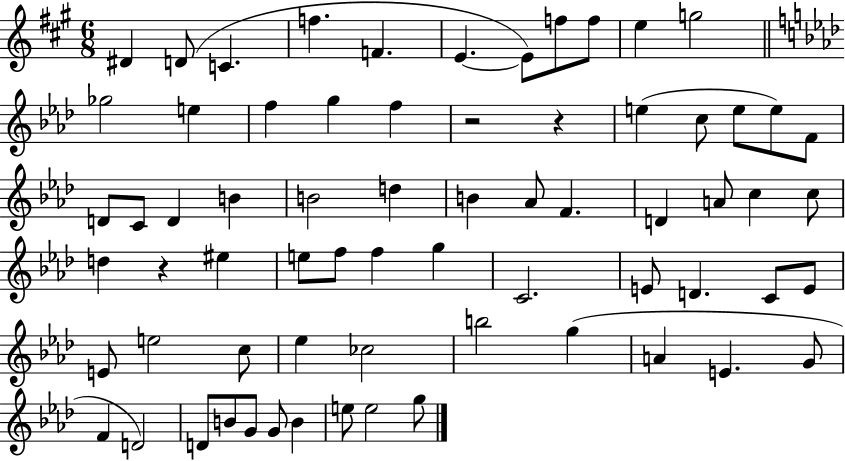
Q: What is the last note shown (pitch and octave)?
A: G5